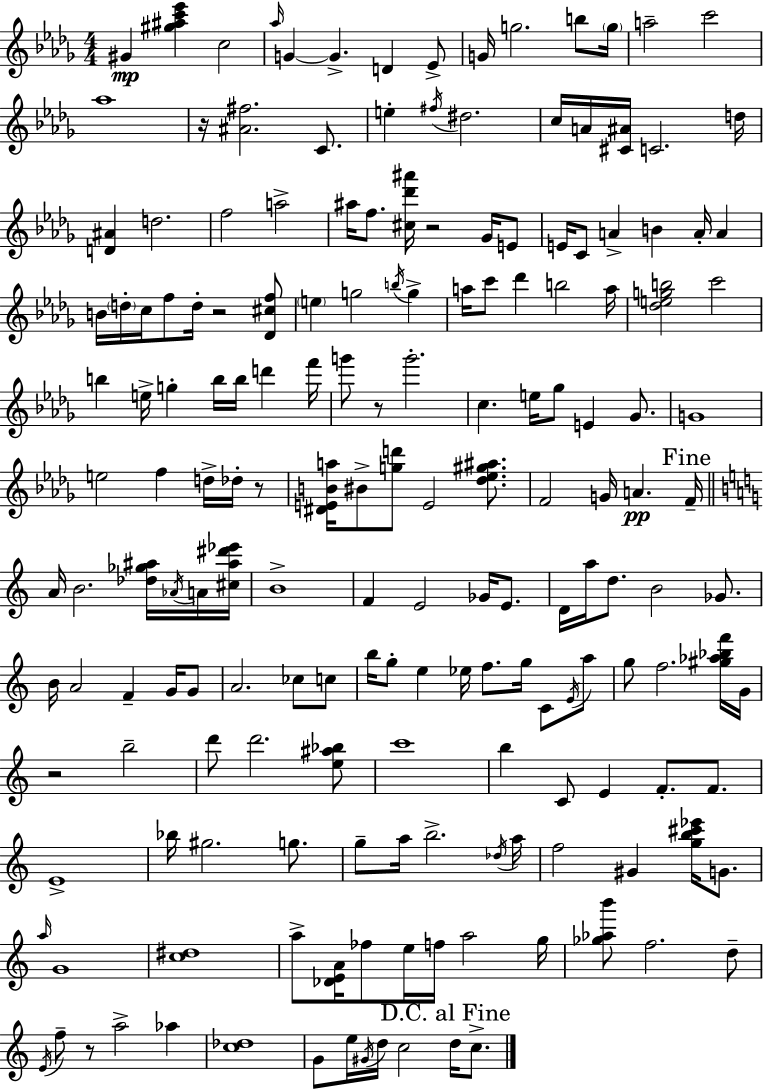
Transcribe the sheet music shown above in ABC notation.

X:1
T:
M:4/4
L:1/8
K:Bbm
!mp!^G2 [^g^ac'e']2 c4 | {a/2} =G2- !accent!=G3 =D2 !accent!E | =G/2 =g6 =b =g/2 | !tenuto!=a4 c'4 |
a8 | z/2 [^A^f]6 C3/2 | .=e2 {/^f/2} ^d6 | c/2 =A/2 [^C^A]/2 =C6 =d/2 |
[=D^A]2 =d6 | f4 !accent!=a4 | ^a/2 f3/2 [^cd'^a']/2 z4 G/2 =E | =E/2 C !accent!=A2 =B2 .=A/2 =A2 |
=B/2 .=d/2 c/2 f .=d/2 z4 [_D^cf] | =e2 =g4 {/=b/2} !accent!=g2 | =a/2 c' d'2 =b4 =a/2 | [d=e=g=b]4 c'4 |
=b2 !accent!=e/2 .=g2 =b/2 =b/2 =d'2 f'/2 | =g' z .=g'6 | c3 =e/2 g =E2 G3/2 | =G8 |
=e4 f2 !accent!=d/2 ._d/2 z | [^D=E=B=a]/2 !accent!^B [=g=d'] =E4 [_d_e^g^a]3/2 | F4 =G/2 !pp!=A3 !tenuto!F/2 "^Fine"||
K:C
A/2 B6 [_d_g^a]/2 {/_A/2} =A/2 [^c^a^d'_e']/2 | !accent!B8 | F2 E4 _G/2 E3/2 | D/2 a/2 d3/2 B4 _G3/2 |
B/2 A4 !tenuto!F2 G/2 G | A6 _c =c | b/2 .g e2 _e/2 f3/2 g/2 C {/=E/2} a | g f6 [^g_a_bf']/2 =G/2 |
z4 !tenuto!b4 | d' d'6 [e^a_b] | c'8 | b2 C E2 .F3/2 F3/2 |
!accent!E8 | _b/2 ^g6 =g3/2 | !tenuto!g a/2 !accent!b6 {/_d/2} a/2 | f4 ^G2 [=gb^c'_e']/2 =G3/2 |
{a/2} G8 | [c^d]8 | !accent!a [_DEA]/2 _f e/2 =f/2 a4 g/2 | [_g_ab'] f6 !tenuto!d |
{/E/2} !tenuto!f z !accent!a4 _a2 | [c_d]8 | G e/2 {/^G/2} d/2 c4 d/2 !accent!c3/2 "^D.C. al Fine"|]